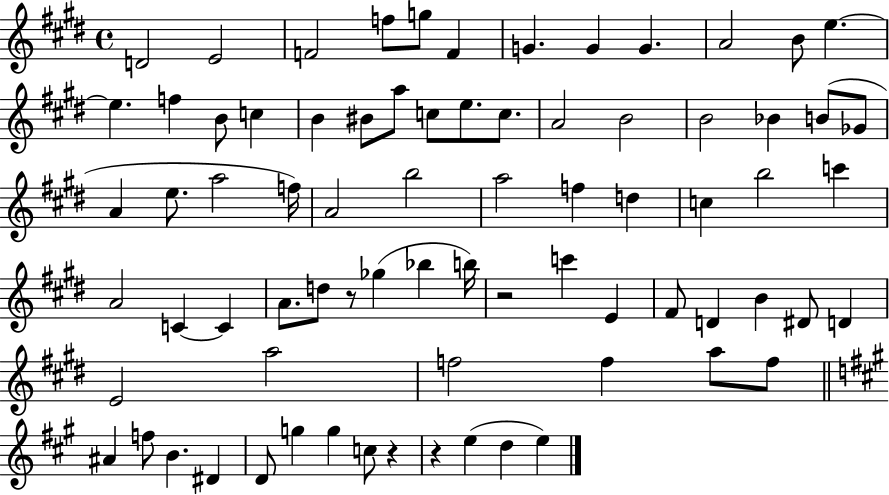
{
  \clef treble
  \time 4/4
  \defaultTimeSignature
  \key e \major
  d'2 e'2 | f'2 f''8 g''8 f'4 | g'4. g'4 g'4. | a'2 b'8 e''4.~ | \break e''4. f''4 b'8 c''4 | b'4 bis'8 a''8 c''8 e''8. c''8. | a'2 b'2 | b'2 bes'4 b'8( ges'8 | \break a'4 e''8. a''2 f''16) | a'2 b''2 | a''2 f''4 d''4 | c''4 b''2 c'''4 | \break a'2 c'4~ c'4 | a'8. d''8 r8 ges''4( bes''4 b''16) | r2 c'''4 e'4 | fis'8 d'4 b'4 dis'8 d'4 | \break e'2 a''2 | f''2 f''4 a''8 f''8 | \bar "||" \break \key a \major ais'4 f''8 b'4. dis'4 | d'8 g''4 g''4 c''8 r4 | r4 e''4( d''4 e''4) | \bar "|."
}